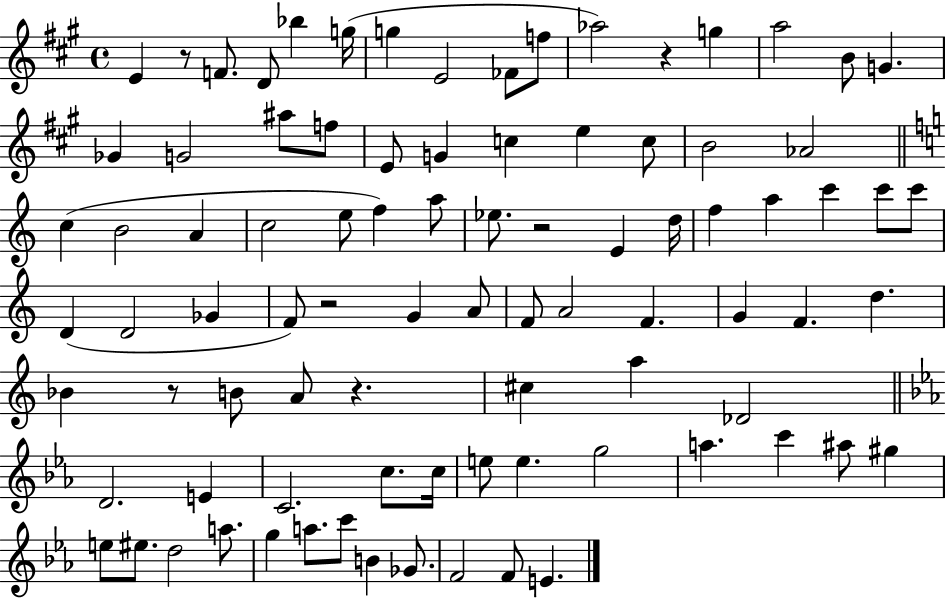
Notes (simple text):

E4/q R/e F4/e. D4/e Bb5/q G5/s G5/q E4/h Fb4/e F5/e Ab5/h R/q G5/q A5/h B4/e G4/q. Gb4/q G4/h A#5/e F5/e E4/e G4/q C5/q E5/q C5/e B4/h Ab4/h C5/q B4/h A4/q C5/h E5/e F5/q A5/e Eb5/e. R/h E4/q D5/s F5/q A5/q C6/q C6/e C6/e D4/q D4/h Gb4/q F4/e R/h G4/q A4/e F4/e A4/h F4/q. G4/q F4/q. D5/q. Bb4/q R/e B4/e A4/e R/q. C#5/q A5/q Db4/h D4/h. E4/q C4/h. C5/e. C5/s E5/e E5/q. G5/h A5/q. C6/q A#5/e G#5/q E5/e E#5/e. D5/h A5/e. G5/q A5/e. C6/e B4/q Gb4/e. F4/h F4/e E4/q.